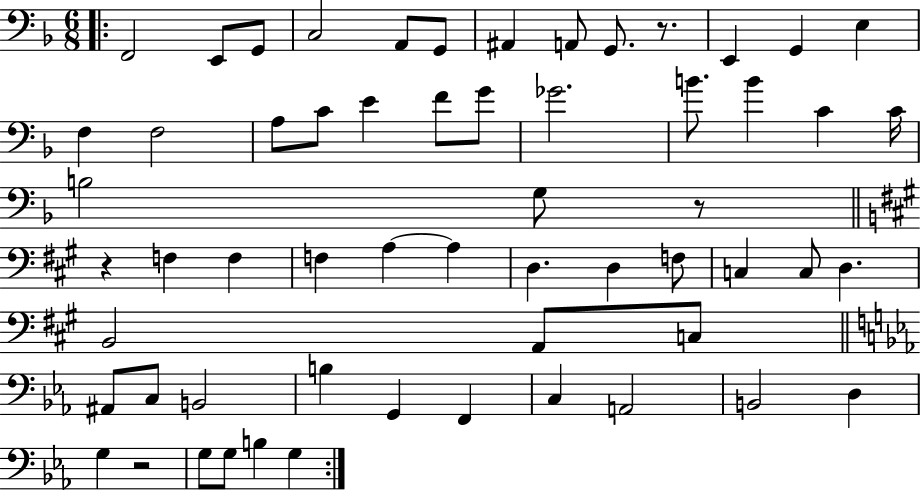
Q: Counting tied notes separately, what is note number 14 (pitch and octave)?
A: F3